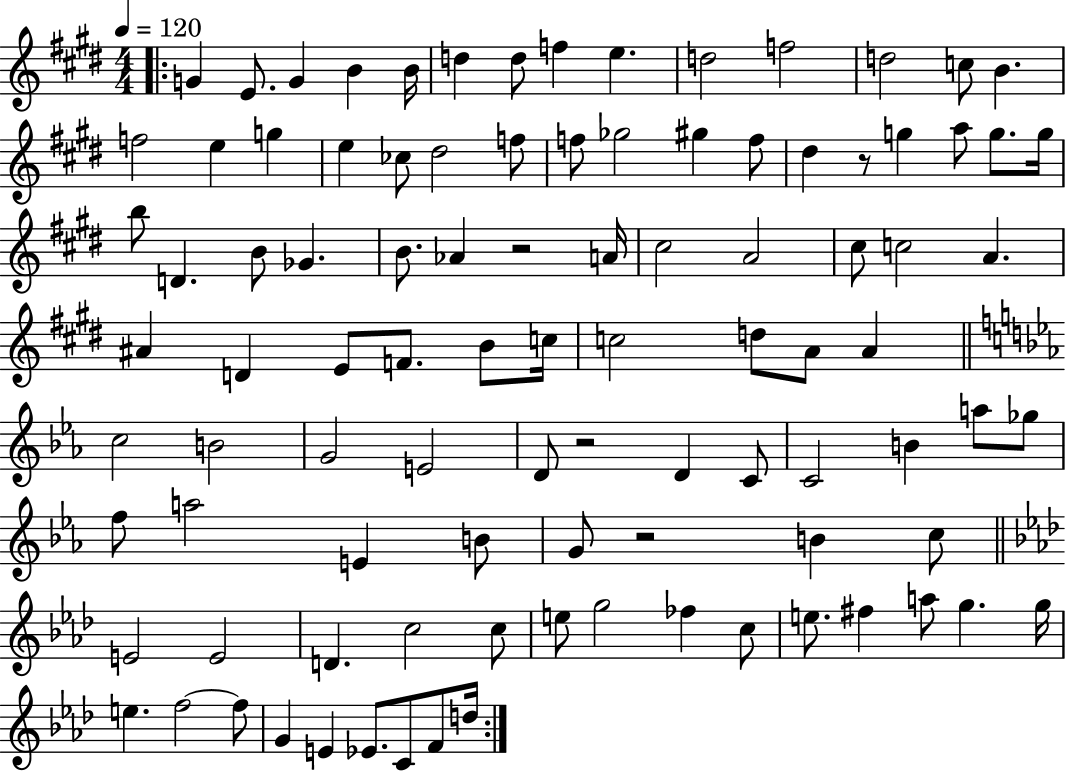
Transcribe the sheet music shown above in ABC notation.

X:1
T:
M:4/4
L:1/8
Q:1/4=120
K:E
|: =G2 E3/2 =G2 B2 B/2 | =d2 =d =f2 e3 | =d4 =f4 | =d4 =c B3 |
=f4 e2 =g2 | e2 _c d4 =f | =f _g4 ^g2 =f | d2 z =g2 a =g3/2 =g/2 |
b =D3 B _G3 | B3/2 _A2 z4 =A/2 | c4 A4 | c =c4 A3 |
^A2 =D2 E =F3/2 B =c/2 | =c4 =d A A2 ||
K:Eb
c4 =B4 | G4 =E4 | D z4 D2 C | C4 =B2 =a _g |
f =a4 =E2 =B | G z4 =B2 c ||
K:Fm
=E4 =E4 | =D3 c4 c | =e g4 _f2 c | =e3/2 ^f2 =a g3 g/2 |
=e3 f4- f | G2 =E2 _E3/2 C F =d/2 :|